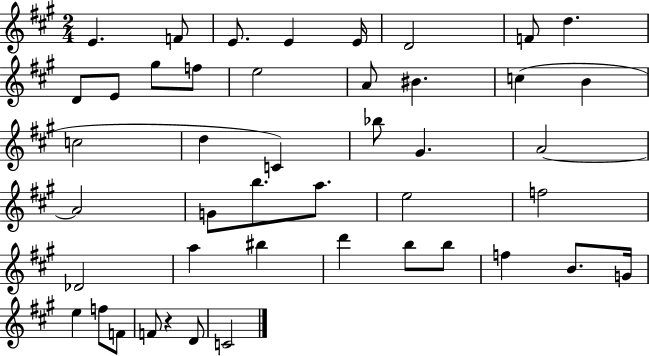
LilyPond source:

{
  \clef treble
  \numericTimeSignature
  \time 2/4
  \key a \major
  e'4. f'8 | e'8. e'4 e'16 | d'2 | f'8 d''4. | \break d'8 e'8 gis''8 f''8 | e''2 | a'8 bis'4. | c''4( b'4 | \break c''2 | d''4 c'4) | bes''8 gis'4. | a'2~ | \break a'2 | g'8 b''8. a''8. | e''2 | f''2 | \break des'2 | a''4 bis''4 | d'''4 b''8 b''8 | f''4 b'8. g'16 | \break e''4 f''8 f'8 | f'8 r4 d'8 | c'2 | \bar "|."
}